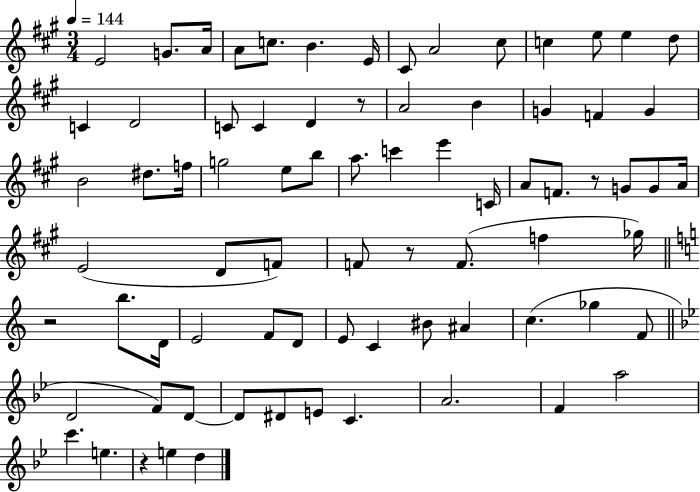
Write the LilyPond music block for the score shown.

{
  \clef treble
  \numericTimeSignature
  \time 3/4
  \key a \major
  \tempo 4 = 144
  e'2 g'8. a'16 | a'8 c''8. b'4. e'16 | cis'8 a'2 cis''8 | c''4 e''8 e''4 d''8 | \break c'4 d'2 | c'8 c'4 d'4 r8 | a'2 b'4 | g'4 f'4 g'4 | \break b'2 dis''8. f''16 | g''2 e''8 b''8 | a''8. c'''4 e'''4 c'16 | a'8 f'8. r8 g'8 g'8 a'16 | \break e'2( d'8 f'8) | f'8 r8 f'8.( f''4 ges''16) | \bar "||" \break \key c \major r2 b''8. d'16 | e'2 f'8 d'8 | e'8 c'4 bis'8 ais'4 | c''4.( ges''4 f'8 | \break \bar "||" \break \key bes \major d'2 f'8) d'8~ | d'8 dis'8 e'8 c'4. | a'2. | f'4 a''2 | \break c'''4. e''4. | r4 e''4 d''4 | \bar "|."
}